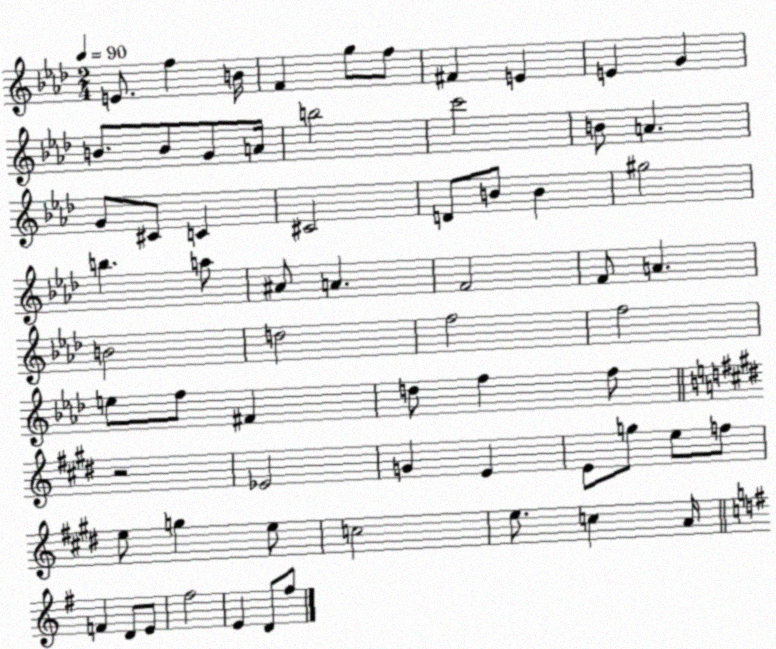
X:1
T:
M:2/4
L:1/8
Q:1/4=90
K:Ab
=E3/2 f2 =B/2 | F2 g f | ^F2 =E2 | =E2 G2 |
=B3/2 =B G =A/2 | =b4 | c'4 | =B =A3 |
G ^C =C2 | ^C4 | =D =B =B2 | ^g4 |
=b3 =a | ^A =A3 | F4 | F =A3 |
=B4 | =d4 | f4 | f4 |
=e f ^F2 | =d f2 f ||
K:E
z4 | _E4 | =G2 E2 | E =g e =f |
e =g2 e | =c4 | e3/2 =c2 A/2 ||
K:G
=F2 D E | f4 | E2 D f |]